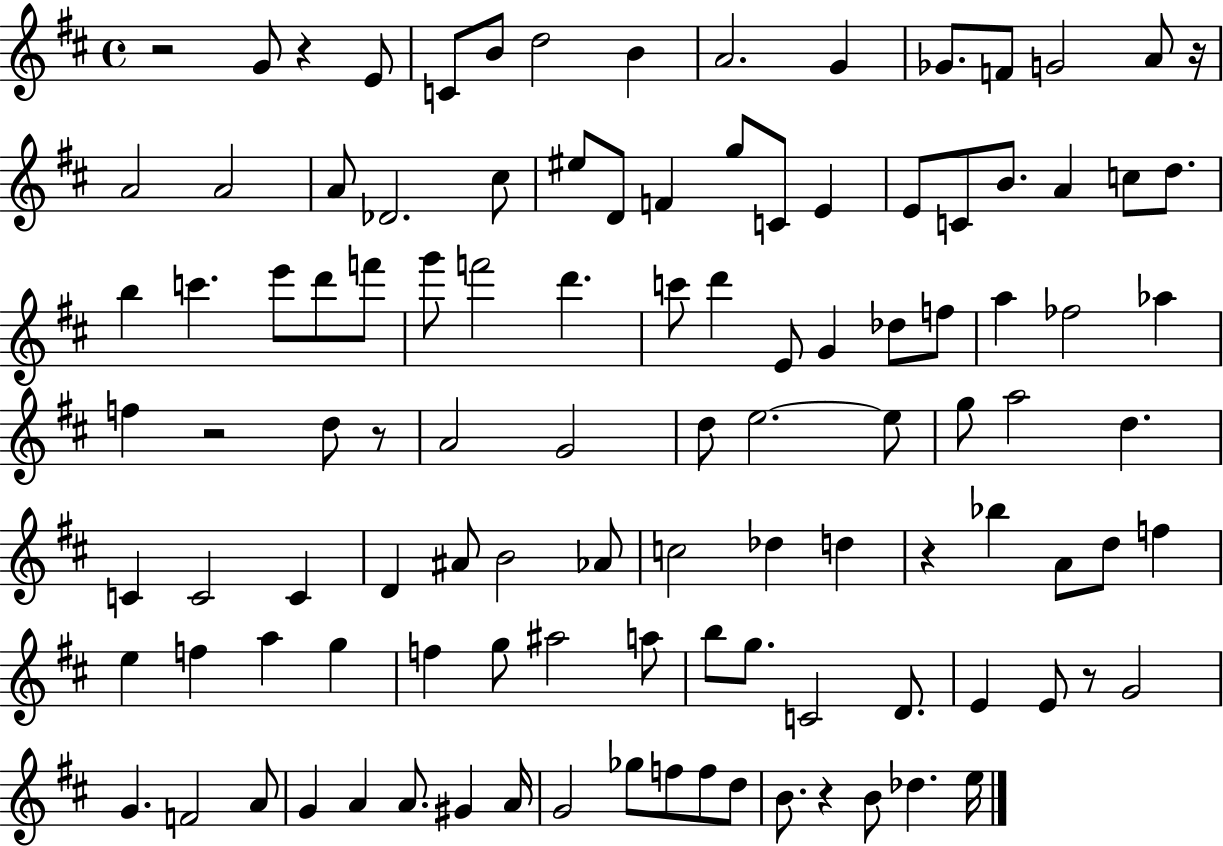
{
  \clef treble
  \time 4/4
  \defaultTimeSignature
  \key d \major
  r2 g'8 r4 e'8 | c'8 b'8 d''2 b'4 | a'2. g'4 | ges'8. f'8 g'2 a'8 r16 | \break a'2 a'2 | a'8 des'2. cis''8 | eis''8 d'8 f'4 g''8 c'8 e'4 | e'8 c'8 b'8. a'4 c''8 d''8. | \break b''4 c'''4. e'''8 d'''8 f'''8 | g'''8 f'''2 d'''4. | c'''8 d'''4 e'8 g'4 des''8 f''8 | a''4 fes''2 aes''4 | \break f''4 r2 d''8 r8 | a'2 g'2 | d''8 e''2.~ e''8 | g''8 a''2 d''4. | \break c'4 c'2 c'4 | d'4 ais'8 b'2 aes'8 | c''2 des''4 d''4 | r4 bes''4 a'8 d''8 f''4 | \break e''4 f''4 a''4 g''4 | f''4 g''8 ais''2 a''8 | b''8 g''8. c'2 d'8. | e'4 e'8 r8 g'2 | \break g'4. f'2 a'8 | g'4 a'4 a'8. gis'4 a'16 | g'2 ges''8 f''8 f''8 d''8 | b'8. r4 b'8 des''4. e''16 | \break \bar "|."
}